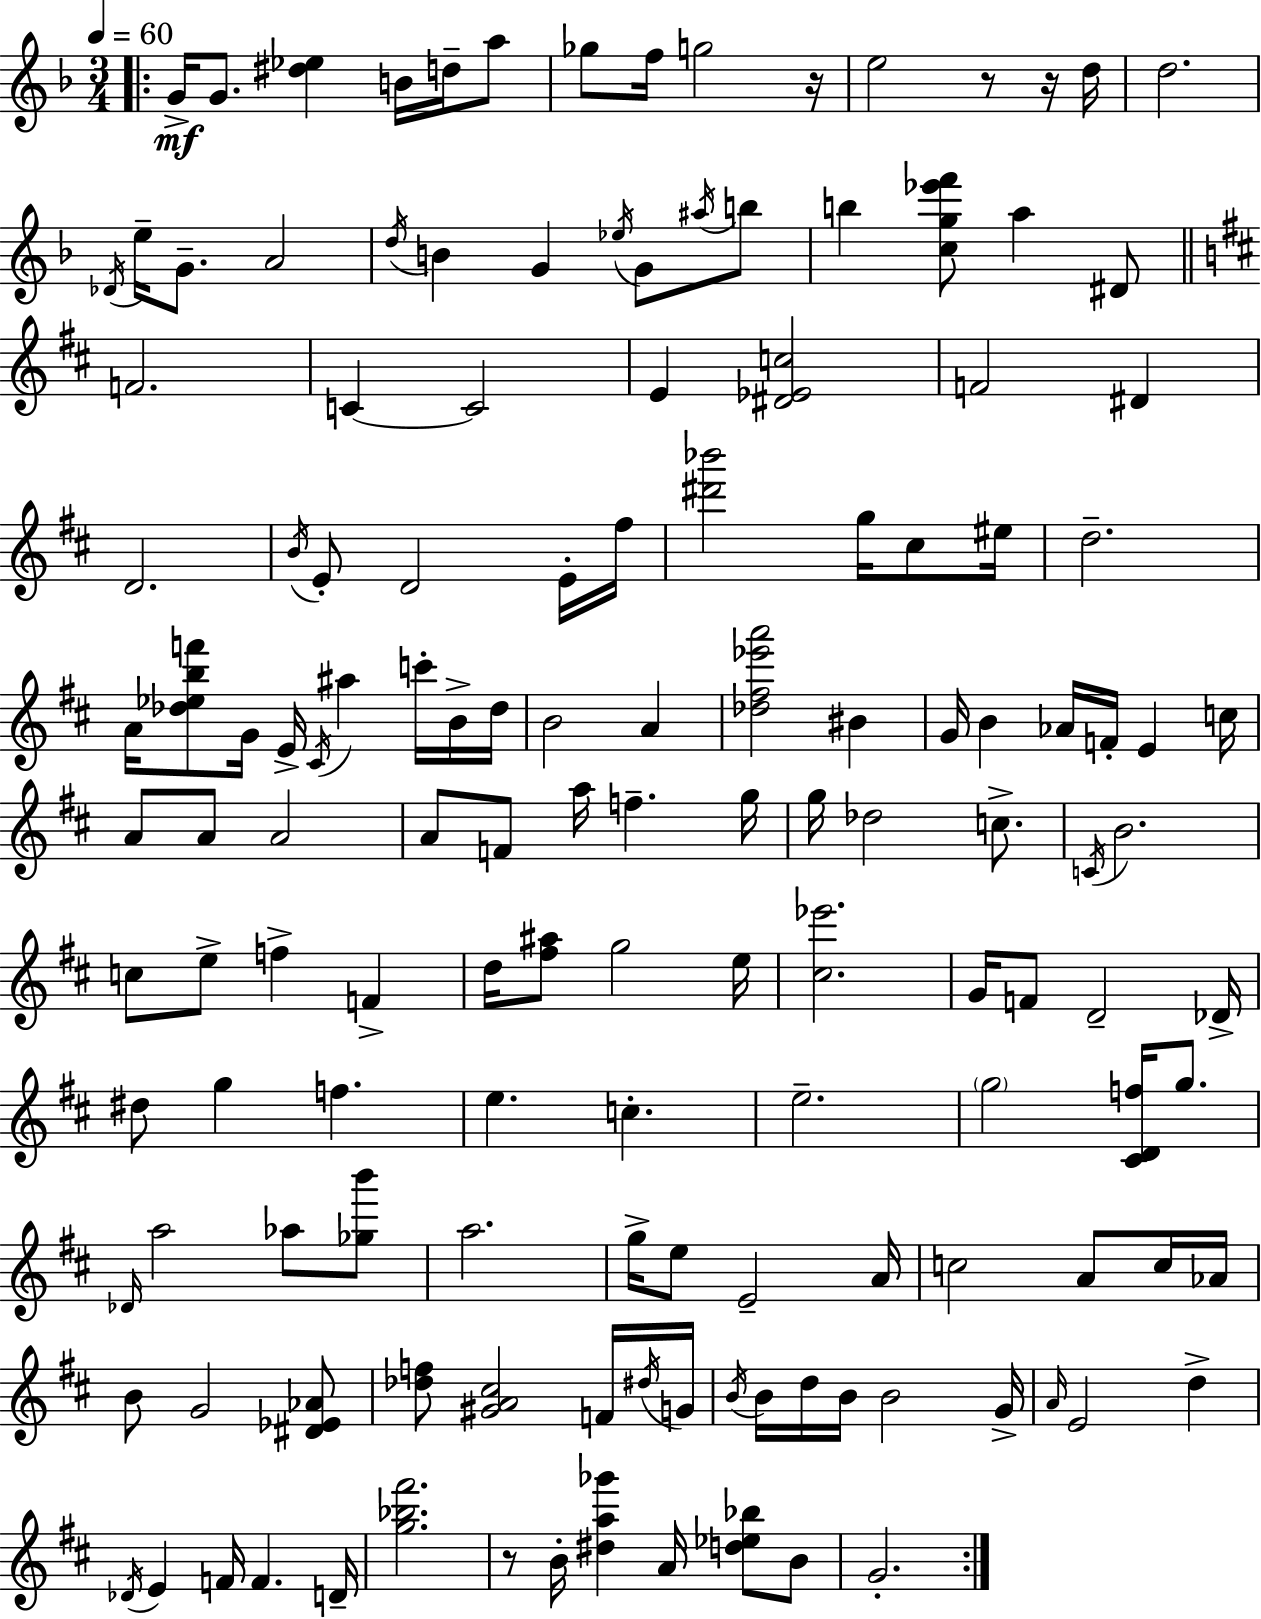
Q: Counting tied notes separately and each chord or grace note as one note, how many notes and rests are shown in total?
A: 145